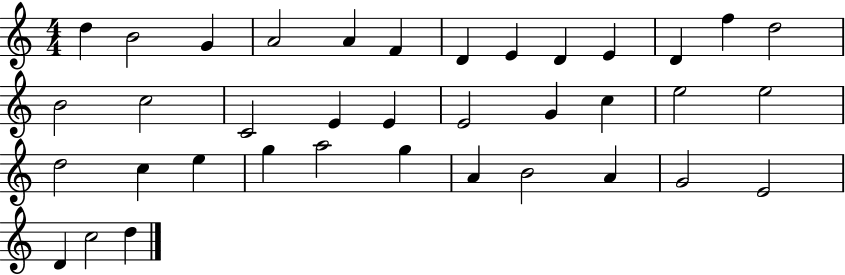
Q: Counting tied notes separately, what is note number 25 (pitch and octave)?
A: C5